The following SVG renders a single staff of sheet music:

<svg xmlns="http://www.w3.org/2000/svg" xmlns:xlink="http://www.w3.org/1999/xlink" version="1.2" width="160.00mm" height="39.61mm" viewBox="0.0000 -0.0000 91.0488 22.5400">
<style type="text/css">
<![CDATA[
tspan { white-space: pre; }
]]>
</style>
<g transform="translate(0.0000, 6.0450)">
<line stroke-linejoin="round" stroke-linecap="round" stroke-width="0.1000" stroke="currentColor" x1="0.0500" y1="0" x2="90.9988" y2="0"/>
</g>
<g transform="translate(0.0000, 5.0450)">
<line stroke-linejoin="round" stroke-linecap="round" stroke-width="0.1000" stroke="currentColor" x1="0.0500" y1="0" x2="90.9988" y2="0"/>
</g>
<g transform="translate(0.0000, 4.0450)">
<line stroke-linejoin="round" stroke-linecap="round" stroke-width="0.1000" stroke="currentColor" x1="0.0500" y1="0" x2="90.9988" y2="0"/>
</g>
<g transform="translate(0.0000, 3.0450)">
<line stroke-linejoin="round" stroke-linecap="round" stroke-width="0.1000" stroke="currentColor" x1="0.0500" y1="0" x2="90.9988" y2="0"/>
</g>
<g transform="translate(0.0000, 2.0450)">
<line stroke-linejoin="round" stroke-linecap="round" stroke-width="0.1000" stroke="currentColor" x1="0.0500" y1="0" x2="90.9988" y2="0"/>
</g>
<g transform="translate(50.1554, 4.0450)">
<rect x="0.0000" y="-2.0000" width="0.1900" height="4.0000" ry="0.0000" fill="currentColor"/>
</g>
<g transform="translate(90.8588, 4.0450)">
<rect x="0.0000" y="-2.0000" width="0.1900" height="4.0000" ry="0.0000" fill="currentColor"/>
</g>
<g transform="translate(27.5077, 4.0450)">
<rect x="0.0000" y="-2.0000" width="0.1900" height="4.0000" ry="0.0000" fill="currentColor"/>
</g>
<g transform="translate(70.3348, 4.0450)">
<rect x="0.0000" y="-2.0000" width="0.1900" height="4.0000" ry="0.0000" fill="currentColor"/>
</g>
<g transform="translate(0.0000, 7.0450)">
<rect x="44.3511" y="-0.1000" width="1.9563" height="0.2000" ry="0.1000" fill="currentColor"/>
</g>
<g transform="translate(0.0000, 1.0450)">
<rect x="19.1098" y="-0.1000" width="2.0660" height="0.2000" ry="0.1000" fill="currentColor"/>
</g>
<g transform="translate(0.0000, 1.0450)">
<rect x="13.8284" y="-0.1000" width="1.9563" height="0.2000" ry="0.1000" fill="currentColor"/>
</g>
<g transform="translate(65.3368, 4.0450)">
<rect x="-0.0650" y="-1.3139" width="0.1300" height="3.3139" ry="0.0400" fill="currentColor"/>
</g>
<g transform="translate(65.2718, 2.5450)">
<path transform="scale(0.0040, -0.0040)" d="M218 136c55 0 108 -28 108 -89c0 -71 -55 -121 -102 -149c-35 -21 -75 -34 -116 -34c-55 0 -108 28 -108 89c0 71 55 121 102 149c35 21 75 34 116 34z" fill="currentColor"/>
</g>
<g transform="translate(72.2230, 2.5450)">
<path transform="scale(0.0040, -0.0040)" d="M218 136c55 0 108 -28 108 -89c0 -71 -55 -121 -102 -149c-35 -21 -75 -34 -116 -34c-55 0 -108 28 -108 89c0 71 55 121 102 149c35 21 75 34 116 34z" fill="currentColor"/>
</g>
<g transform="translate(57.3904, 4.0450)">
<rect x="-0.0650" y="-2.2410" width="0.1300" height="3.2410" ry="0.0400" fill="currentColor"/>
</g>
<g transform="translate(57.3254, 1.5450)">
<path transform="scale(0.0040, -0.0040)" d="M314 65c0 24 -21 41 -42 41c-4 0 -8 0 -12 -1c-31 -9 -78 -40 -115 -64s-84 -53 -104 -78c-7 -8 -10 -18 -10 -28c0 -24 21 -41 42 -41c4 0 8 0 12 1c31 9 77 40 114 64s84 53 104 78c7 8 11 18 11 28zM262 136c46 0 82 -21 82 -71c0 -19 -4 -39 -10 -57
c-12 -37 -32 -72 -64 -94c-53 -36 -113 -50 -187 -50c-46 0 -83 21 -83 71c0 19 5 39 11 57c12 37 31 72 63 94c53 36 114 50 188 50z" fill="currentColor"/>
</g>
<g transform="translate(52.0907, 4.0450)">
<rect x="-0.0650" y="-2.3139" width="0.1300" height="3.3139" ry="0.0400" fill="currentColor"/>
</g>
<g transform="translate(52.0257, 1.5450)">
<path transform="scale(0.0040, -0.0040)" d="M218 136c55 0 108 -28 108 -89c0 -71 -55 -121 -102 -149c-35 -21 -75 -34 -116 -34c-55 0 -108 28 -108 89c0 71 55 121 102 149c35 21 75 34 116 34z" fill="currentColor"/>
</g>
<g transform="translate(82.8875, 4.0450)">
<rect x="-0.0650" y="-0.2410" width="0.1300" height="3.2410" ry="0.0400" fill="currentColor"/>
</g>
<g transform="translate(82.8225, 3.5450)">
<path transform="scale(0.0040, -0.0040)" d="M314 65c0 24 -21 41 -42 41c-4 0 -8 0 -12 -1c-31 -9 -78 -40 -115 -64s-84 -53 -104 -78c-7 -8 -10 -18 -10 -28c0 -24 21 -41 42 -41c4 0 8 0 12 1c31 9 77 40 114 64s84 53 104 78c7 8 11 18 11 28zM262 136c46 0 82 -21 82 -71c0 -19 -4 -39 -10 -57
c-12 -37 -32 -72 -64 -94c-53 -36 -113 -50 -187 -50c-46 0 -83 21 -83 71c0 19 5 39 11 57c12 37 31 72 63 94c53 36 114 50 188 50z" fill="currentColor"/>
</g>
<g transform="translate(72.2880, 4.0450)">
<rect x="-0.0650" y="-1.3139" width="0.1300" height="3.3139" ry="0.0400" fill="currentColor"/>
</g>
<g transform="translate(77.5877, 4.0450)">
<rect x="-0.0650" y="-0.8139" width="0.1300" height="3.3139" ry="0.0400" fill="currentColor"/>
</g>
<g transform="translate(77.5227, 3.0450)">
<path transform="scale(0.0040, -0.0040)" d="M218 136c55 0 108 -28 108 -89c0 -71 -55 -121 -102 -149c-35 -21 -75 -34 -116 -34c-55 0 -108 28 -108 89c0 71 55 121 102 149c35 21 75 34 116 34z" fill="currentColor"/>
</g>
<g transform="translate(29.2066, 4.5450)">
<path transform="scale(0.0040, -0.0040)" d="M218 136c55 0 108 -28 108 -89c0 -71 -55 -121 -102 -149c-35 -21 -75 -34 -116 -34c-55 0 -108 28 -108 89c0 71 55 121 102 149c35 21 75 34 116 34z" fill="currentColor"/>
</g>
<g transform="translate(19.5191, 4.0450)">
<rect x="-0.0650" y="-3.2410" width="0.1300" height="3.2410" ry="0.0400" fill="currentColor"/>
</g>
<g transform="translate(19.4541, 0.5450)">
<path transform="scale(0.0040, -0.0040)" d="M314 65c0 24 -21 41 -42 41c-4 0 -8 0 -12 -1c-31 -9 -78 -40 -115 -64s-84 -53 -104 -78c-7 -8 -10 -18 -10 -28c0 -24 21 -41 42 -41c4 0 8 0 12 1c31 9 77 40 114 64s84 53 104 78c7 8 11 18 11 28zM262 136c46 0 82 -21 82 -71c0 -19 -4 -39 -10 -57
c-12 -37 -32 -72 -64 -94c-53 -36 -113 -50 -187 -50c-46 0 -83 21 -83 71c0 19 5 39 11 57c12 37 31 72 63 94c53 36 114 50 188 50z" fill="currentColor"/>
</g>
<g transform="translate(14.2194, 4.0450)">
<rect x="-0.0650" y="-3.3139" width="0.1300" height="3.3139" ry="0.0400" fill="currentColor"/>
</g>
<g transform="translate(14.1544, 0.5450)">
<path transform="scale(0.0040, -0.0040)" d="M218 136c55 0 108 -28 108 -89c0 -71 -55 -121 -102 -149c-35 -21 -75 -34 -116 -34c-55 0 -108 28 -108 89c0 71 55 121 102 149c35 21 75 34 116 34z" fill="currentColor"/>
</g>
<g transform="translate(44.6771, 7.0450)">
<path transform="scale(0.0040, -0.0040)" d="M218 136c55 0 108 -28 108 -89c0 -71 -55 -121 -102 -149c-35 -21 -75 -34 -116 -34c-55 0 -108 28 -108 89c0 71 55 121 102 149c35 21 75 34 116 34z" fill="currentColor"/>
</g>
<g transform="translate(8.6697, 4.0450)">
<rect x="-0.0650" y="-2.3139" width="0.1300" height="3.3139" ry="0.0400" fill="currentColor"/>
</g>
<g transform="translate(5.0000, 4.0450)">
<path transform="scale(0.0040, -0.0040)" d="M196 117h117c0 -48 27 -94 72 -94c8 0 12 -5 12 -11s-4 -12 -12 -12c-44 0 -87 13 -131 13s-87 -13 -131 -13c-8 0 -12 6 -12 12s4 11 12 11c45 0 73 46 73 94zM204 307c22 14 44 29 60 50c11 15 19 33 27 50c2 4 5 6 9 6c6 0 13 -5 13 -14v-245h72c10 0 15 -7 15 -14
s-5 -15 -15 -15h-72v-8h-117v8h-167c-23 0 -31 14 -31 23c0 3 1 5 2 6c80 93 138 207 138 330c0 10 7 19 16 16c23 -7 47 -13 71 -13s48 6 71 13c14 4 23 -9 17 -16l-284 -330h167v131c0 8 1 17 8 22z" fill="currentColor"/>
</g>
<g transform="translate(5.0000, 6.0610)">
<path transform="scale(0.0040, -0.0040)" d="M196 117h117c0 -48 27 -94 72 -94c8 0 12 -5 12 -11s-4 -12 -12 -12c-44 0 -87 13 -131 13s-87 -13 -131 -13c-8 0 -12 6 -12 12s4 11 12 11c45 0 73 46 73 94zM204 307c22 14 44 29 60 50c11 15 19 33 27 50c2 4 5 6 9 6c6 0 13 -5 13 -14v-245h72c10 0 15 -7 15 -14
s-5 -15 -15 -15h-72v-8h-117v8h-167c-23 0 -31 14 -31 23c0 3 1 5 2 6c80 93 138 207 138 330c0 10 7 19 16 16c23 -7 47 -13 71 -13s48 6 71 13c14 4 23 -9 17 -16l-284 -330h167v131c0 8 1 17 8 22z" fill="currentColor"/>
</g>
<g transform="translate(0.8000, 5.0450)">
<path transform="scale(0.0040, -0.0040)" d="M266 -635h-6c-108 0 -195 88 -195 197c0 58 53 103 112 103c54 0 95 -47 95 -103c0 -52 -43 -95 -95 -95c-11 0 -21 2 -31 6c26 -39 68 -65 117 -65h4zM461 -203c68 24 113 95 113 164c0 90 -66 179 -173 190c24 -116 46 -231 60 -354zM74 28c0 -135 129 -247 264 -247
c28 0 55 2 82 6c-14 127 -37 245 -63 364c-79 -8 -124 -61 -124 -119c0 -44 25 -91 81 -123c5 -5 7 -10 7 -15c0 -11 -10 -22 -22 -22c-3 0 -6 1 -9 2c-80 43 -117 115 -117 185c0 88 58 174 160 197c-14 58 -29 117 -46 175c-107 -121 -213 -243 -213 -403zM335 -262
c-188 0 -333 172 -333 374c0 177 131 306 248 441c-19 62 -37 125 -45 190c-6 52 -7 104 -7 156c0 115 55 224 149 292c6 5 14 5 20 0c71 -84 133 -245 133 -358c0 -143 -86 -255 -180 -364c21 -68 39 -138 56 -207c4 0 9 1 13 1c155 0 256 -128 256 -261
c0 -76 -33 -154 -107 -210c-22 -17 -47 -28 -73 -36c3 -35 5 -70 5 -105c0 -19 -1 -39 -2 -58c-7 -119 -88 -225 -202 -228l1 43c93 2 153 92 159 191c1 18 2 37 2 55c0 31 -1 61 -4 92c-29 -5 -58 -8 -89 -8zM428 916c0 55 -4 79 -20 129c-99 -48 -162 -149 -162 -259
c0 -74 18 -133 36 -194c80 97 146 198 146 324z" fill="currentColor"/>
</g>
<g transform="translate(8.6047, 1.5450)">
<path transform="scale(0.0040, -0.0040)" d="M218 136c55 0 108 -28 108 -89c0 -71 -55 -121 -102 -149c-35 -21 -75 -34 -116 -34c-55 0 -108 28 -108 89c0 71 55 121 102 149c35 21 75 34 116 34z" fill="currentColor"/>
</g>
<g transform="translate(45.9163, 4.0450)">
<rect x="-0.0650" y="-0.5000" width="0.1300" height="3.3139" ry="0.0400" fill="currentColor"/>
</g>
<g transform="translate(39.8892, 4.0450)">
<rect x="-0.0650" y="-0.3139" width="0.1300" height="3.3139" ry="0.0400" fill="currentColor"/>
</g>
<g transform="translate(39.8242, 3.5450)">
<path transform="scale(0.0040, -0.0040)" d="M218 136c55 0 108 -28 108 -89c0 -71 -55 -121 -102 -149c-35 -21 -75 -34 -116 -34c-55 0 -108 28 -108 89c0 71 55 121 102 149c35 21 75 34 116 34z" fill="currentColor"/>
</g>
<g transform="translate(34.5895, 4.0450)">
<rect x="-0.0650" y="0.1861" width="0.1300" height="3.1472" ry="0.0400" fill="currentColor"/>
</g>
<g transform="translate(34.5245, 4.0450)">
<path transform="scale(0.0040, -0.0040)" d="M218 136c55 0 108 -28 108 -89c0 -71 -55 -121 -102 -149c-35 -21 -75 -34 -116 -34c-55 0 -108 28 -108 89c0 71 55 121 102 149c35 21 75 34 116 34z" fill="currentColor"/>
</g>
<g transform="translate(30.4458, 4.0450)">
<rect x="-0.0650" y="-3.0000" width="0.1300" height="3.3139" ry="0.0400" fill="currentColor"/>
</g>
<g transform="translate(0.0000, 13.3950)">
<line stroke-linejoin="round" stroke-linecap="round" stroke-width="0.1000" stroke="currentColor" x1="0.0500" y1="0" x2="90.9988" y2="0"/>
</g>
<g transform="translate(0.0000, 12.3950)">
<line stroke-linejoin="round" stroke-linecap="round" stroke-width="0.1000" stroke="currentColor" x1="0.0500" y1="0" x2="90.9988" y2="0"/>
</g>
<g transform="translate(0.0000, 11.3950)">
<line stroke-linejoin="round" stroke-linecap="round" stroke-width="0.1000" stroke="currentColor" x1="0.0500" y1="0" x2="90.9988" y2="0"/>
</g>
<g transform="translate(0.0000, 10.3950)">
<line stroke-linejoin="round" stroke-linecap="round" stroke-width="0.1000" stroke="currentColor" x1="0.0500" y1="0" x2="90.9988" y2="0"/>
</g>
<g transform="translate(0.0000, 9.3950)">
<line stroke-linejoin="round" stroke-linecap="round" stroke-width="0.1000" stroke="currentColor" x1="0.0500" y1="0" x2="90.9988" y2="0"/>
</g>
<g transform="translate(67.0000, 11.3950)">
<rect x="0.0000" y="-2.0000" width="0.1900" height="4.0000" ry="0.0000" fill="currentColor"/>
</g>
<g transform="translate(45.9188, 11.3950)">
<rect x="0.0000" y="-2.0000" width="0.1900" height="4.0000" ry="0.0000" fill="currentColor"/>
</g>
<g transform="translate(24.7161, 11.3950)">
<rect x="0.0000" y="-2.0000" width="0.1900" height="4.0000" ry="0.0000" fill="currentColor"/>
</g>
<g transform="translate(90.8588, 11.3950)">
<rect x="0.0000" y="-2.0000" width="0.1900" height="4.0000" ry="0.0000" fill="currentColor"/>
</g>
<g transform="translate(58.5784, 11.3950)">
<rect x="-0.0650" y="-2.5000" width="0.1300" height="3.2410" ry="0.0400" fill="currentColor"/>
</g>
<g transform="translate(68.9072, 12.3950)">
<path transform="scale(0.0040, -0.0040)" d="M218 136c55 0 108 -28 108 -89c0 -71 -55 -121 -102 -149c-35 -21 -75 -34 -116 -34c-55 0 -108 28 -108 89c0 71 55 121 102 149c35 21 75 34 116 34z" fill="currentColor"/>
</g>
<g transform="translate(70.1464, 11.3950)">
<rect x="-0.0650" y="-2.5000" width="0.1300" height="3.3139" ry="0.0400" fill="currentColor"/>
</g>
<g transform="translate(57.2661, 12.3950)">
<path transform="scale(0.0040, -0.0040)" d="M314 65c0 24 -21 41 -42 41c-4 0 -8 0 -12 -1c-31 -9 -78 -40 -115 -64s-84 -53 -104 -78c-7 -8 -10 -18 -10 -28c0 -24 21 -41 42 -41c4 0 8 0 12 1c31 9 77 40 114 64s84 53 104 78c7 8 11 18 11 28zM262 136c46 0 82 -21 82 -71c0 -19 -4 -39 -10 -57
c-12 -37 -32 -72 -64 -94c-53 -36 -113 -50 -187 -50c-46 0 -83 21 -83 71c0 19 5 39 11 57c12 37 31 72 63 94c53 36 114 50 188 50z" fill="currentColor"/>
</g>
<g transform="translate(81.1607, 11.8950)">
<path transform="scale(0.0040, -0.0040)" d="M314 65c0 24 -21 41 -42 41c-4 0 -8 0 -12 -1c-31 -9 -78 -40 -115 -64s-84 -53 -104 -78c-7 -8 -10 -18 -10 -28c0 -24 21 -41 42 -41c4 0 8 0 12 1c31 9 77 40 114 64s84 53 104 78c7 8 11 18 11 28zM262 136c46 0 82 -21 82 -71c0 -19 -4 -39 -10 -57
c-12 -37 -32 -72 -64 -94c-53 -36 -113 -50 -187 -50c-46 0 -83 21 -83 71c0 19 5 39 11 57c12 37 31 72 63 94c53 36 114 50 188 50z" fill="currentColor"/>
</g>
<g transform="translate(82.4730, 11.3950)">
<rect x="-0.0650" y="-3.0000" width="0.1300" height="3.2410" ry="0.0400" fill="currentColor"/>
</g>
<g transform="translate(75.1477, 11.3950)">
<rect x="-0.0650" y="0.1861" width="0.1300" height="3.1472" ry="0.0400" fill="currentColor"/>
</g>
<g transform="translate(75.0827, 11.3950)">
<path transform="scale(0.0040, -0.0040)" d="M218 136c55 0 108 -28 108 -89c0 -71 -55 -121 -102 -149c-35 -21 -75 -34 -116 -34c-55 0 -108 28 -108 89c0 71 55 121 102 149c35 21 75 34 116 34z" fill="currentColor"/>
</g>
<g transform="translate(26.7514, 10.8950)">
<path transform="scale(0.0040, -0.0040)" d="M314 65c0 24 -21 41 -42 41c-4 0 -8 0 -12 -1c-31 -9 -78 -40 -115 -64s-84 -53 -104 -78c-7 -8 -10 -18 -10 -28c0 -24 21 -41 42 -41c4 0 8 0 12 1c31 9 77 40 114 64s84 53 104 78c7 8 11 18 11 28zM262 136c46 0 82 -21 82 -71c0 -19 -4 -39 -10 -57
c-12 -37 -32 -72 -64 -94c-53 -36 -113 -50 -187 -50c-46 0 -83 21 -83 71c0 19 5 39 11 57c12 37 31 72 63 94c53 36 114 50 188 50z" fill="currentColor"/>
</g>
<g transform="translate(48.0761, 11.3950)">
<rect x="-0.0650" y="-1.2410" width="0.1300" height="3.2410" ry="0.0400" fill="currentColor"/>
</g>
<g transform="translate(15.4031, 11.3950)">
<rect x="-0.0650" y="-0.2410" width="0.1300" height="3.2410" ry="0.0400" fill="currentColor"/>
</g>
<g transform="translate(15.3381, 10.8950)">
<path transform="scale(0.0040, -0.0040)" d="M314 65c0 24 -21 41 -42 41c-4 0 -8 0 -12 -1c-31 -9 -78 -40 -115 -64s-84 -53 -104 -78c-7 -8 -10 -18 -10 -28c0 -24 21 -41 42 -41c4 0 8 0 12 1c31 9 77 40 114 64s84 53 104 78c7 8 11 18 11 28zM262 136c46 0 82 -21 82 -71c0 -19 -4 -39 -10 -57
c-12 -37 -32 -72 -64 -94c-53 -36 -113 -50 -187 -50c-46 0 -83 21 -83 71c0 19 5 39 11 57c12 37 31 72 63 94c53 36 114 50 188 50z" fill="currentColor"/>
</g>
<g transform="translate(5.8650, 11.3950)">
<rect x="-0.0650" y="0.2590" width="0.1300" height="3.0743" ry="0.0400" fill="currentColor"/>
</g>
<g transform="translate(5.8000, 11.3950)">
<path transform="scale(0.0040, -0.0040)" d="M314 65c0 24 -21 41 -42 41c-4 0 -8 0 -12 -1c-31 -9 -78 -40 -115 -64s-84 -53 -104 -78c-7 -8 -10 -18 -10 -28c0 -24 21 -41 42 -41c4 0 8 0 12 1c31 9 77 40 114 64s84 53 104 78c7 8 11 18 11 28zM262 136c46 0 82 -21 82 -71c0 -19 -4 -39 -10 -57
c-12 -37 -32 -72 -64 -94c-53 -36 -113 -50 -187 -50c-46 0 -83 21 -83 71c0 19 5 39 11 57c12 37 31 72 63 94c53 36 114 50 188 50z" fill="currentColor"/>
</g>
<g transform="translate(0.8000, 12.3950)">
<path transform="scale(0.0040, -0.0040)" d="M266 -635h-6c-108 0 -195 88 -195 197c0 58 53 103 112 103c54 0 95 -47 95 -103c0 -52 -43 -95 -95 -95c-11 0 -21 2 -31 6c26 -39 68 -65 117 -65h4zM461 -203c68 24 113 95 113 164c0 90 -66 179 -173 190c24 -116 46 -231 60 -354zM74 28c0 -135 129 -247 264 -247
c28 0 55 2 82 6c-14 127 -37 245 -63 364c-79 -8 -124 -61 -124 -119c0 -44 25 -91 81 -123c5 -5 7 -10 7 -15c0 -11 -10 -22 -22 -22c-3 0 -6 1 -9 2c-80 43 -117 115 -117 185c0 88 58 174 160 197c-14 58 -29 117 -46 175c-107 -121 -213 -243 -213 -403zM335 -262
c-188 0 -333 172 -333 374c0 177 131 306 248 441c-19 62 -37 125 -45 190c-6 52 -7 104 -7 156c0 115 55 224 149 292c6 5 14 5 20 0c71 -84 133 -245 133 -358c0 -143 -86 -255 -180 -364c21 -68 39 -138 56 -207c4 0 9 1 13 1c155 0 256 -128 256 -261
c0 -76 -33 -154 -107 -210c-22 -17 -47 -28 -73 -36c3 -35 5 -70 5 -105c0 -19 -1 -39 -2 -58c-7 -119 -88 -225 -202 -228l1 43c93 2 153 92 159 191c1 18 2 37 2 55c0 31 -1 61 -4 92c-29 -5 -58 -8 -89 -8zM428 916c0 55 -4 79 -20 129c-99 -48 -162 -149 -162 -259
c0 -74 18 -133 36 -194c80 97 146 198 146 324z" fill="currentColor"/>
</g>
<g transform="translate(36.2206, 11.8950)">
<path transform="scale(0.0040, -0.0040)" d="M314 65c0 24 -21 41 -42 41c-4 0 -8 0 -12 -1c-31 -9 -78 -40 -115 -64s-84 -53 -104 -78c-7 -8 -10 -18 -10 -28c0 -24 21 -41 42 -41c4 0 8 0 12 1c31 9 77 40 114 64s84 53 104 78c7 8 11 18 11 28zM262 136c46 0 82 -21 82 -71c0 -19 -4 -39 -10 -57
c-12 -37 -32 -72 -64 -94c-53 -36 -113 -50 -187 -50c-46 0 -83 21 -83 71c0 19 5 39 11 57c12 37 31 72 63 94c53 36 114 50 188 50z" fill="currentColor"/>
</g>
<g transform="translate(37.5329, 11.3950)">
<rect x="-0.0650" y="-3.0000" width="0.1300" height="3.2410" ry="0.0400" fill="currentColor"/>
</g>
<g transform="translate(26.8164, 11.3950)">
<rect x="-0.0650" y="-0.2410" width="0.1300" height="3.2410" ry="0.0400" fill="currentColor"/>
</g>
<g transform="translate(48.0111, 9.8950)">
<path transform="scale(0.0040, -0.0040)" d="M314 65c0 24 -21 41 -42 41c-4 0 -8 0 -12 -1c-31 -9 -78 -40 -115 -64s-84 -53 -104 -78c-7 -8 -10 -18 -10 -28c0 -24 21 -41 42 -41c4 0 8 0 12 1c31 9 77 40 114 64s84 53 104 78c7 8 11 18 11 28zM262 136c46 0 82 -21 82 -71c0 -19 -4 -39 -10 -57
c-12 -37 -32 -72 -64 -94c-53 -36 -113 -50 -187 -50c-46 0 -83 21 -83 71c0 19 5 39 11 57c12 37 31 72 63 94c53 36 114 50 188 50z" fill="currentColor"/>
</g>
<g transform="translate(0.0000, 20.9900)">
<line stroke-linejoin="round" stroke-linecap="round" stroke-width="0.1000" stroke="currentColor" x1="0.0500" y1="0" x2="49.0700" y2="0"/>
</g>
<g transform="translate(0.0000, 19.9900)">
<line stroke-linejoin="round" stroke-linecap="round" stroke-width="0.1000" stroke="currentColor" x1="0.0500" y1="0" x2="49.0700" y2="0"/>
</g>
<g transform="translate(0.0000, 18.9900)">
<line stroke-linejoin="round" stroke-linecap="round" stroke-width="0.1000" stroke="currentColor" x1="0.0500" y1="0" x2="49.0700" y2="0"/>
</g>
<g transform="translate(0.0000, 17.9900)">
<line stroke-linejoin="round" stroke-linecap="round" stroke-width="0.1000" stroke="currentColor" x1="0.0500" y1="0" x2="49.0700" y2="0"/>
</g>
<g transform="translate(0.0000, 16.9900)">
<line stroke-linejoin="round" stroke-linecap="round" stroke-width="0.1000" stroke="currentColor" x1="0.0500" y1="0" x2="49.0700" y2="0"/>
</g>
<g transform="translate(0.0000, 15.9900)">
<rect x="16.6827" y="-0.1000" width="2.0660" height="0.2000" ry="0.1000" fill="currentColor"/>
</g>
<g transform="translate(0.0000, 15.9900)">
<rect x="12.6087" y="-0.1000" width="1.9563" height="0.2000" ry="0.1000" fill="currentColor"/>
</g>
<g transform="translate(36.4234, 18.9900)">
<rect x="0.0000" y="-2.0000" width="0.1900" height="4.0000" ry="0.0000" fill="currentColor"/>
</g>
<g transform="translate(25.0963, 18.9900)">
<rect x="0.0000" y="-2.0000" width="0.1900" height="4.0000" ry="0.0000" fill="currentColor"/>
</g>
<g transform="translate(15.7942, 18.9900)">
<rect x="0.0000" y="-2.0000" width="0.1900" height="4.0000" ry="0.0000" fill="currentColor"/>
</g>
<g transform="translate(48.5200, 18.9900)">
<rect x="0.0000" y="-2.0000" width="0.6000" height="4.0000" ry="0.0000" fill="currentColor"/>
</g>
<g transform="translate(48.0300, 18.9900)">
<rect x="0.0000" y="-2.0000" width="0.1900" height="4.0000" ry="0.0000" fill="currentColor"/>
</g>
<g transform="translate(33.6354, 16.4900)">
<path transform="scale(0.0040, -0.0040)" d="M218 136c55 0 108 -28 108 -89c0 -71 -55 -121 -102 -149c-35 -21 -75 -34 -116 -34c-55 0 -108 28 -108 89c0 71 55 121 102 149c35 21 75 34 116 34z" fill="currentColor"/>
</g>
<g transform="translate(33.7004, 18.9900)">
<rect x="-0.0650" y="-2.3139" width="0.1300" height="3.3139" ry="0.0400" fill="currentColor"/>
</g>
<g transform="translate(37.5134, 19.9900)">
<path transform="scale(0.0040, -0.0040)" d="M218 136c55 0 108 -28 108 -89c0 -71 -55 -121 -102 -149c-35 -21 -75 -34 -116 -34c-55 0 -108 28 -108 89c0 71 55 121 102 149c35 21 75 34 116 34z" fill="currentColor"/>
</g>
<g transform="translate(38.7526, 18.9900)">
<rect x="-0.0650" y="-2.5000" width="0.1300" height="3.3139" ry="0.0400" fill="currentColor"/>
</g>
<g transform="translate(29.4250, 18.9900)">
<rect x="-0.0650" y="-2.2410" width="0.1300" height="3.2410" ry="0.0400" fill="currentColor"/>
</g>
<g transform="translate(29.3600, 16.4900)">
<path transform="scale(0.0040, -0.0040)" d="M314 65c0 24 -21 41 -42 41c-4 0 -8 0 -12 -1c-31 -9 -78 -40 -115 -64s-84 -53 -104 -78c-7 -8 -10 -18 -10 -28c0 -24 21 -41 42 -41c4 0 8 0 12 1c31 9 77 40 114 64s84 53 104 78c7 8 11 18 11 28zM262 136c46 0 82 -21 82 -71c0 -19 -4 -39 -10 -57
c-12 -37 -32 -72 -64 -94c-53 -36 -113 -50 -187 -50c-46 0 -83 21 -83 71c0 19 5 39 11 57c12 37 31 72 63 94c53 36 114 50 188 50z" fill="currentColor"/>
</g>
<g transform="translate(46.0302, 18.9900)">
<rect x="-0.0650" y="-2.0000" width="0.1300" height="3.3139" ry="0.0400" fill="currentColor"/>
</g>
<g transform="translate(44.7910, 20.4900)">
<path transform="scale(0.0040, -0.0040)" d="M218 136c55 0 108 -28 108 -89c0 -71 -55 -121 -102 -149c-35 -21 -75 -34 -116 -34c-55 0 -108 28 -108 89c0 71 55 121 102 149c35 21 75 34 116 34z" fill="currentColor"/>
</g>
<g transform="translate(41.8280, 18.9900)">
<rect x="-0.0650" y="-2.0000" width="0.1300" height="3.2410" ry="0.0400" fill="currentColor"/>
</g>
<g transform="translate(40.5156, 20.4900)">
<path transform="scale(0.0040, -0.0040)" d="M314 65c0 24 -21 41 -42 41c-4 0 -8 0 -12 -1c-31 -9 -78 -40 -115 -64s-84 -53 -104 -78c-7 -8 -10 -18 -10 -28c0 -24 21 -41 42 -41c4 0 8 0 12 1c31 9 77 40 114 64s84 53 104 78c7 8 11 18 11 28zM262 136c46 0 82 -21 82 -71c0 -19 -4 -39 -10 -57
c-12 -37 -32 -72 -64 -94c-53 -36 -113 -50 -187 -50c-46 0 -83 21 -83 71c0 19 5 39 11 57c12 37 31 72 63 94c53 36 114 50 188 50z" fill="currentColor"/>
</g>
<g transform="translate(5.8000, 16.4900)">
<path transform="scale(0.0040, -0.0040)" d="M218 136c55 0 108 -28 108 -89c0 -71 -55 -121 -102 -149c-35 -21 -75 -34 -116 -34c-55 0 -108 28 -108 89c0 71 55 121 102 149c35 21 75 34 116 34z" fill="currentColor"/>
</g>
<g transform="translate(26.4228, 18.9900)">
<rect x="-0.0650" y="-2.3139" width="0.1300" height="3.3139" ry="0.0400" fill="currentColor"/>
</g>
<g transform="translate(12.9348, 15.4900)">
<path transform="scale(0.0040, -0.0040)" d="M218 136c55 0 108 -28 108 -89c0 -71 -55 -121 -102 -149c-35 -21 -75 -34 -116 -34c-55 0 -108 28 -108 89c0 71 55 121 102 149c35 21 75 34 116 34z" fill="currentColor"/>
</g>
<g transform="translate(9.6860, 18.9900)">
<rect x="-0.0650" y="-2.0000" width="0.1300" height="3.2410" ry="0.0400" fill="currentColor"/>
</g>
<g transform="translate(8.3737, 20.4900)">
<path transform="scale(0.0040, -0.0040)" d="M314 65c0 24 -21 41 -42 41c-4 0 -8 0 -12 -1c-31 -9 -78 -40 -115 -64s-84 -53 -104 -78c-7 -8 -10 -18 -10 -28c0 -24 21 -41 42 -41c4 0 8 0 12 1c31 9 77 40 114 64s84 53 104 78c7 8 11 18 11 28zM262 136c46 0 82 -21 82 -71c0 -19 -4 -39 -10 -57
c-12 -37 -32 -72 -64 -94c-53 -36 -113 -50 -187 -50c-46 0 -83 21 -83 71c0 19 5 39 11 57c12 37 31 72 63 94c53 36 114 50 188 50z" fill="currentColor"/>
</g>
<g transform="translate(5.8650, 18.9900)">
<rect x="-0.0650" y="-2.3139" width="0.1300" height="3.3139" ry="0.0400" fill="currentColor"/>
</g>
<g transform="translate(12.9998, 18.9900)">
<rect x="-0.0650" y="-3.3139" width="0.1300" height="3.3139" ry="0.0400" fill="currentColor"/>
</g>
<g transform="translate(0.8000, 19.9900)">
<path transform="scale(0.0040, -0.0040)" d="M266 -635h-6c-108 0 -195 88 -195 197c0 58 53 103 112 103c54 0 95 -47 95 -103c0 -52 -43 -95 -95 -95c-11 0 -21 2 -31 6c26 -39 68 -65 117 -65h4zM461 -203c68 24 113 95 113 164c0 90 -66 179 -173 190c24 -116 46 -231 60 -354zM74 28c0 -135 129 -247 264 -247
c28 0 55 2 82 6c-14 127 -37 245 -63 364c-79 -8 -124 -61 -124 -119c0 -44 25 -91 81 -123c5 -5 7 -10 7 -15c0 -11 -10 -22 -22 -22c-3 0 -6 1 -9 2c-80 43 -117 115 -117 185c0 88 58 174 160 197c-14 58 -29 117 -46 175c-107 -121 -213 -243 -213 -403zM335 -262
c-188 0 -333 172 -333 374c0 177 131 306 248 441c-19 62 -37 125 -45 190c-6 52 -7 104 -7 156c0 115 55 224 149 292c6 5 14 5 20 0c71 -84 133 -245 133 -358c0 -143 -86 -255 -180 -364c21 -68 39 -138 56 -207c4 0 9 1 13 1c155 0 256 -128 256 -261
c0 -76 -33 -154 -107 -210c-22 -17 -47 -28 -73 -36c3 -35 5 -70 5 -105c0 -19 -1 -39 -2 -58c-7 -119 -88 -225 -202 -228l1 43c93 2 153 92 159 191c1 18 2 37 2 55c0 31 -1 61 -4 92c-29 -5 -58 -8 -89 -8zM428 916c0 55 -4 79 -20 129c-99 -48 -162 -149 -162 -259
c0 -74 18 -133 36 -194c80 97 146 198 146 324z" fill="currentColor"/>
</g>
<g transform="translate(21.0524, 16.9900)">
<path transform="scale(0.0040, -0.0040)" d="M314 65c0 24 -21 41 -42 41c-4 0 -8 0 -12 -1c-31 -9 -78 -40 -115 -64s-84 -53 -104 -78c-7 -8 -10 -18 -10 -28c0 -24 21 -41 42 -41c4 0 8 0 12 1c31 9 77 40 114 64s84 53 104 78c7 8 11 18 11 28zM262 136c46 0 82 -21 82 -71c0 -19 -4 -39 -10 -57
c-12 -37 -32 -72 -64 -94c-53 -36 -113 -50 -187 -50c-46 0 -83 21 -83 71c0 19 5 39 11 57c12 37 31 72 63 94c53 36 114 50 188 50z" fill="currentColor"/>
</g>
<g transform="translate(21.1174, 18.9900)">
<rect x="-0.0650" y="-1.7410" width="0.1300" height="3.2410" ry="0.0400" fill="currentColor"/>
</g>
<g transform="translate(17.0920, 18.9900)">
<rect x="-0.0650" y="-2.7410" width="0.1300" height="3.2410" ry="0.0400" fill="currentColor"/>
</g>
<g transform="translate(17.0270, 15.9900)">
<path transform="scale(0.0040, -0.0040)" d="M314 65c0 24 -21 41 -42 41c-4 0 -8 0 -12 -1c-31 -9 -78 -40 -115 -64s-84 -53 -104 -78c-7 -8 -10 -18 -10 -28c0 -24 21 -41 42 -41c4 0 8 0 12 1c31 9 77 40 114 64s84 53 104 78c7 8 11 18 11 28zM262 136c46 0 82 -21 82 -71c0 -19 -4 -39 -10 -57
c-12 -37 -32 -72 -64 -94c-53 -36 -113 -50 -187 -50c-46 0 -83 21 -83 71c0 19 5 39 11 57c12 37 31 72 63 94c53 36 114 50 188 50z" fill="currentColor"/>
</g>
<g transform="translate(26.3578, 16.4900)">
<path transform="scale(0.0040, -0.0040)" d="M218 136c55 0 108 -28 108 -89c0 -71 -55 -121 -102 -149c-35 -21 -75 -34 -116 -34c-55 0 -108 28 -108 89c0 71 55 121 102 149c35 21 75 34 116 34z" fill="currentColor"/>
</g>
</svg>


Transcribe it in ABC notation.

X:1
T:
M:4/4
L:1/8
K:C
g2 b2 b4 | A2 B2 c2 C2 | g2 g4 e2 | e2 d2 c4 |
B4 c4 | c4 A4 | e4 G4 | G2 B2 A4 |
g2 F4 b2 | a4 f4 | g2 g4 g2 | G2 F4 F2 |]